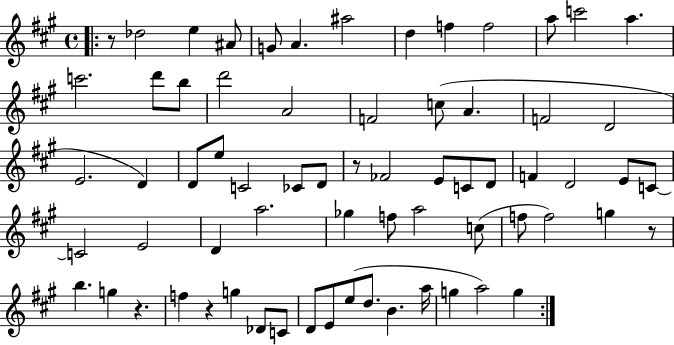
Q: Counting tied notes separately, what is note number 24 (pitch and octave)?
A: D4